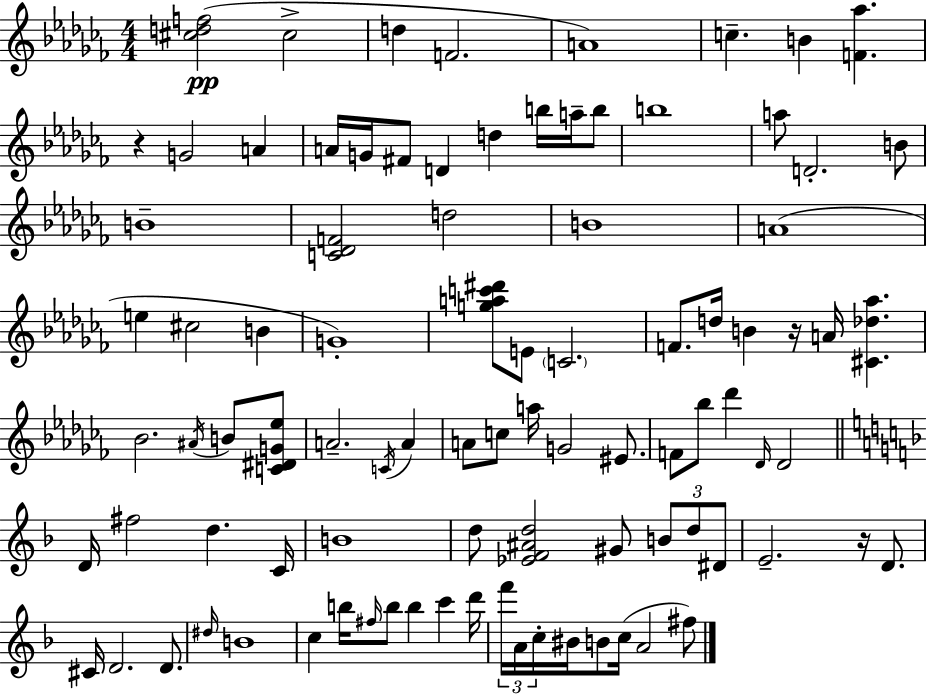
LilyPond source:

{
  \clef treble
  \numericTimeSignature
  \time 4/4
  \key aes \minor
  <cis'' d'' f''>2(\pp cis''2-> | d''4 f'2. | a'1) | c''4.-- b'4 <f' aes''>4. | \break r4 g'2 a'4 | a'16 g'16 fis'8 d'4 d''4 b''16 a''16-- b''8 | b''1 | a''8 d'2.-. b'8 | \break b'1-- | <c' des' f'>2 d''2 | b'1 | a'1( | \break e''4 cis''2 b'4 | g'1-.) | <g'' a'' c''' dis'''>8 e'8 \parenthesize c'2. | f'8. d''16 b'4 r16 a'16 <cis' des'' aes''>4. | \break bes'2. \acciaccatura { ais'16 } b'8 <c' dis' g' ees''>8 | a'2.-- \acciaccatura { c'16 } a'4 | a'8 c''8 a''16 g'2 eis'8. | f'8 bes''8 des'''4 \grace { des'16 } des'2 | \break \bar "||" \break \key d \minor d'16 fis''2 d''4. c'16 | b'1 | d''8 <ees' f' ais' d''>2 gis'8 \tuplet 3/2 { b'8 d''8 dis'8 } | e'2.-- r16 d'8. | \break cis'16 d'2. d'8. | \grace { dis''16 } b'1 | c''4 b''16 \grace { fis''16 } b''8 b''4 c'''4 d'''16 | \tuplet 3/2 { f'''16 a'16 c''16-. } bis'16 b'8 c''16( a'2 fis''8) | \break \bar "|."
}